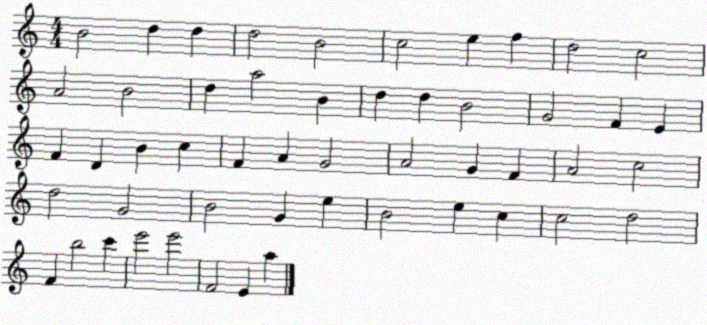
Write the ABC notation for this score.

X:1
T:
M:4/4
L:1/8
K:C
B4 d2 d2 | d4 B4 | c4 e2 f2 | d4 c4 |
A4 B4 | d2 a4 B2 | d2 d2 B4 | G4 F2 E2 |
F2 D2 B2 c2 | F2 A2 G4 | A4 G2 F2 | A4 c4 |
d4 G4 | B4 G2 e2 | B4 e2 c2 | c4 d4 |
F2 b4 c'2 | e'4 e'4 | F4 E2 a2 |]